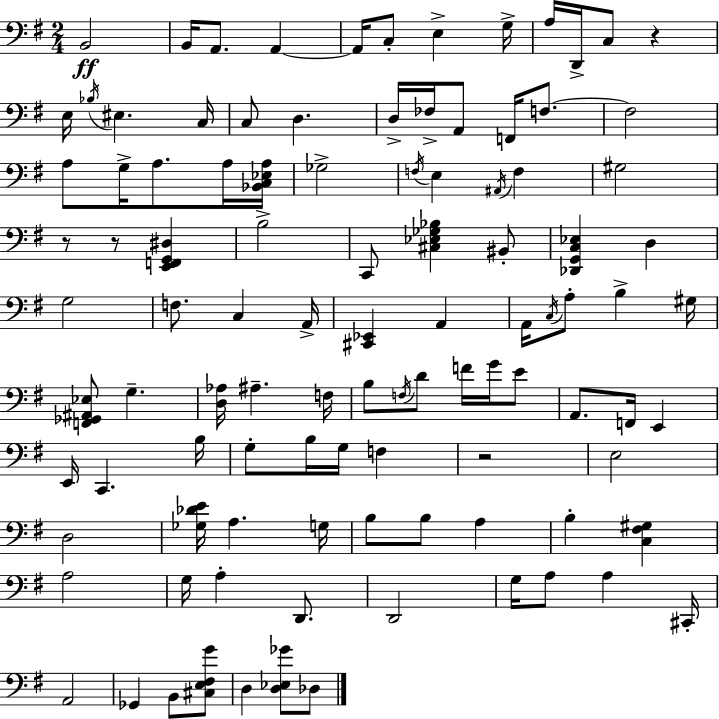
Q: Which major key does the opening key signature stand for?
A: G major